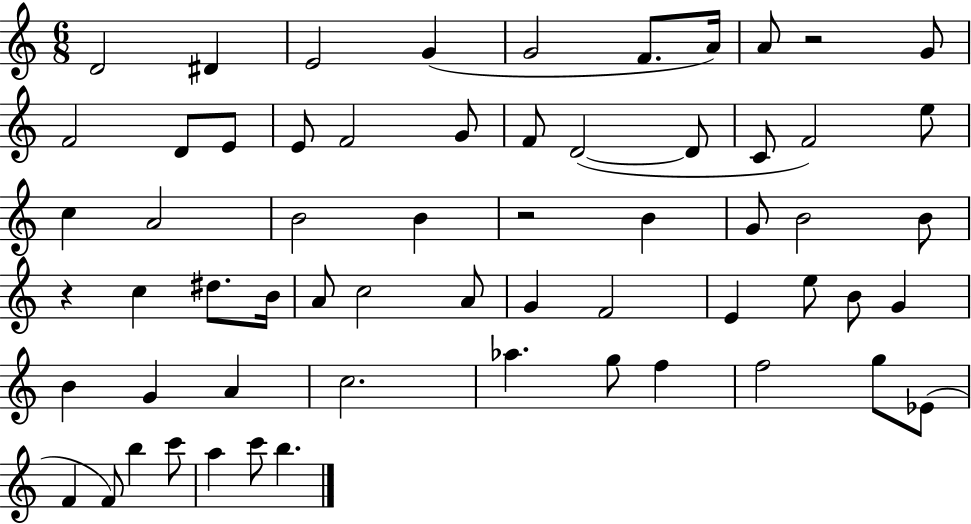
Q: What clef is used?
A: treble